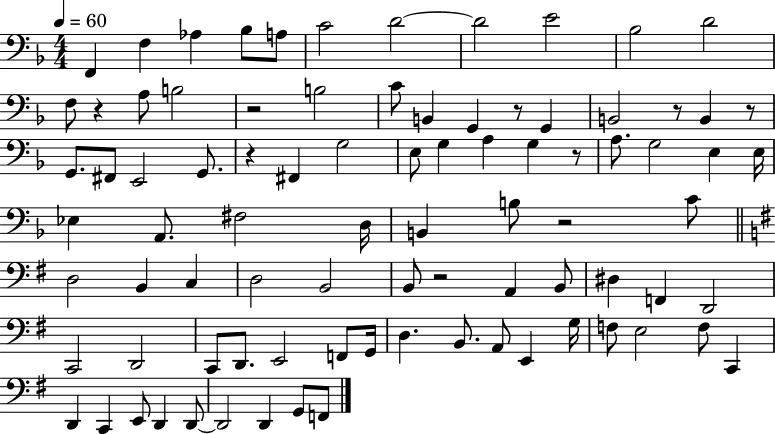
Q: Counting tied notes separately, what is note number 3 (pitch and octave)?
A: Ab3